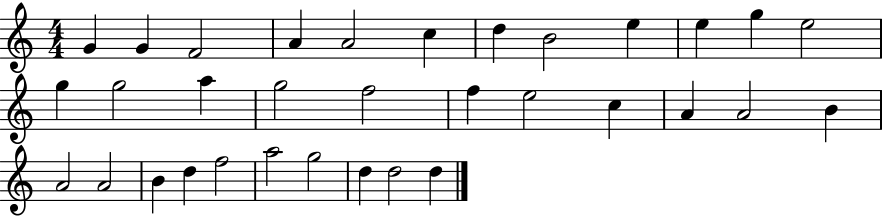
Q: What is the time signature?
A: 4/4